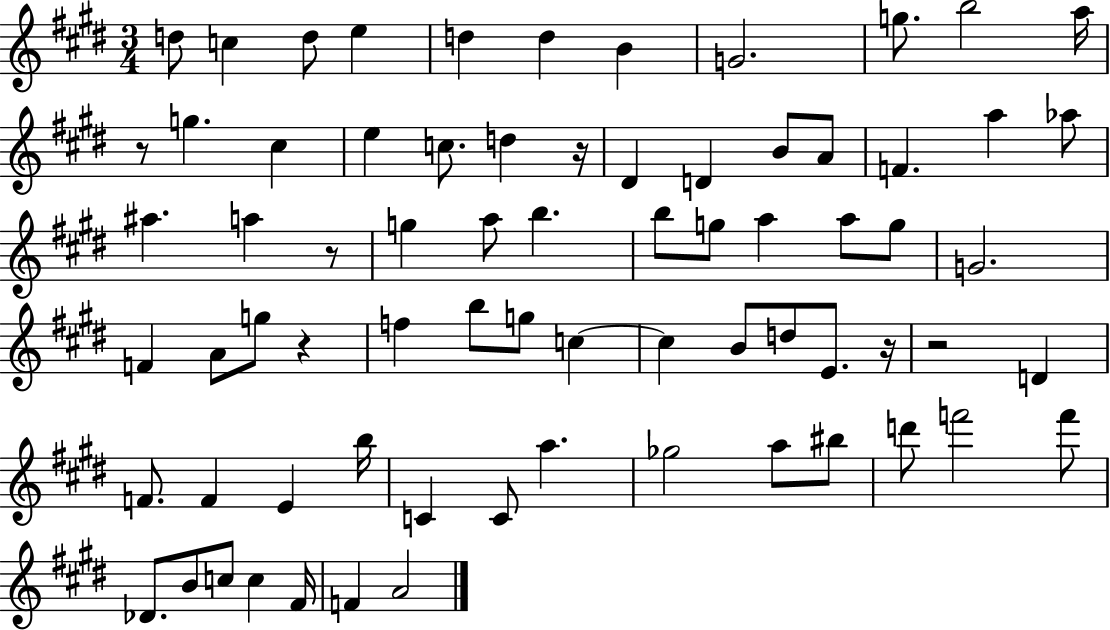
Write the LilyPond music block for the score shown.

{
  \clef treble
  \numericTimeSignature
  \time 3/4
  \key e \major
  d''8 c''4 d''8 e''4 | d''4 d''4 b'4 | g'2. | g''8. b''2 a''16 | \break r8 g''4. cis''4 | e''4 c''8. d''4 r16 | dis'4 d'4 b'8 a'8 | f'4. a''4 aes''8 | \break ais''4. a''4 r8 | g''4 a''8 b''4. | b''8 g''8 a''4 a''8 g''8 | g'2. | \break f'4 a'8 g''8 r4 | f''4 b''8 g''8 c''4~ | c''4 b'8 d''8 e'8. r16 | r2 d'4 | \break f'8. f'4 e'4 b''16 | c'4 c'8 a''4. | ges''2 a''8 bis''8 | d'''8 f'''2 f'''8 | \break des'8. b'8 c''8 c''4 fis'16 | f'4 a'2 | \bar "|."
}